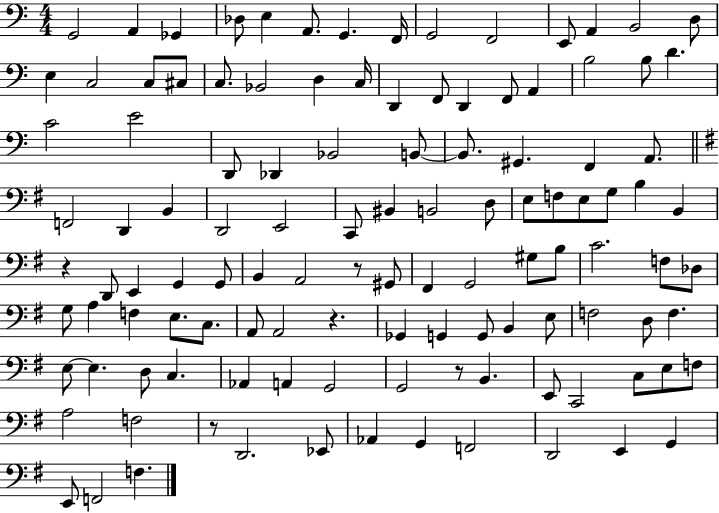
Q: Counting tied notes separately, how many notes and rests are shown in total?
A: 116